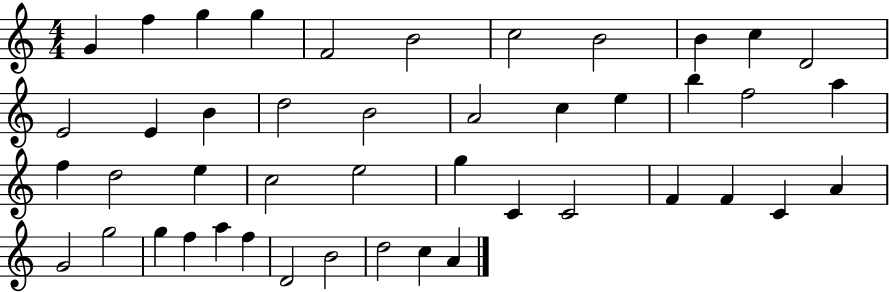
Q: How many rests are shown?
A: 0